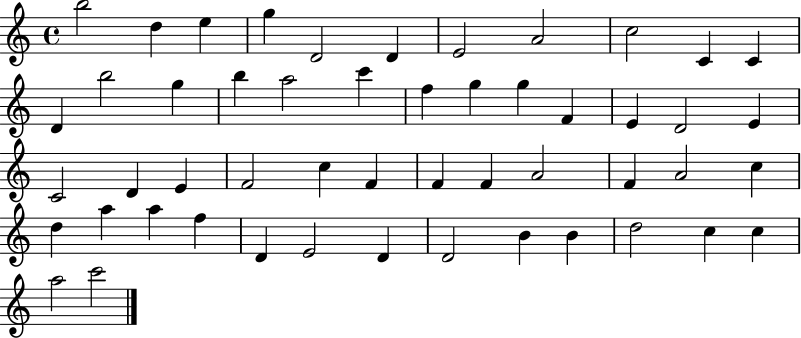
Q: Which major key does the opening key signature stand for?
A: C major